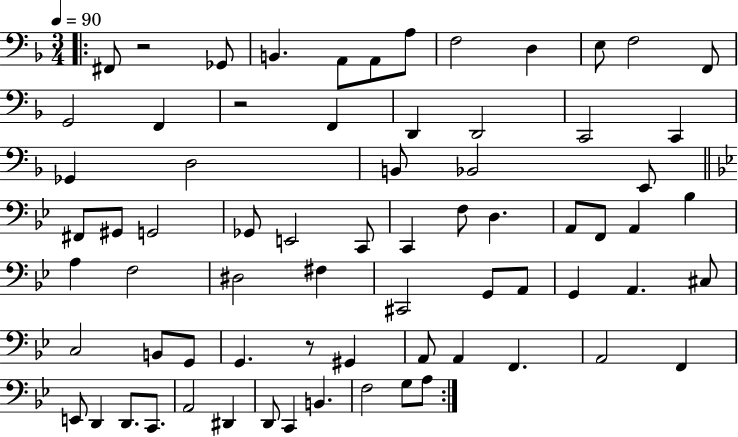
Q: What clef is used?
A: bass